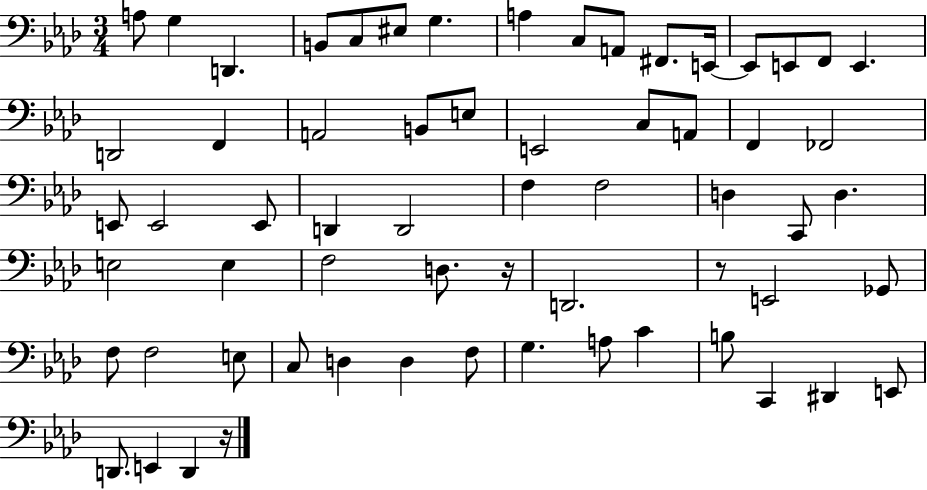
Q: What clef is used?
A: bass